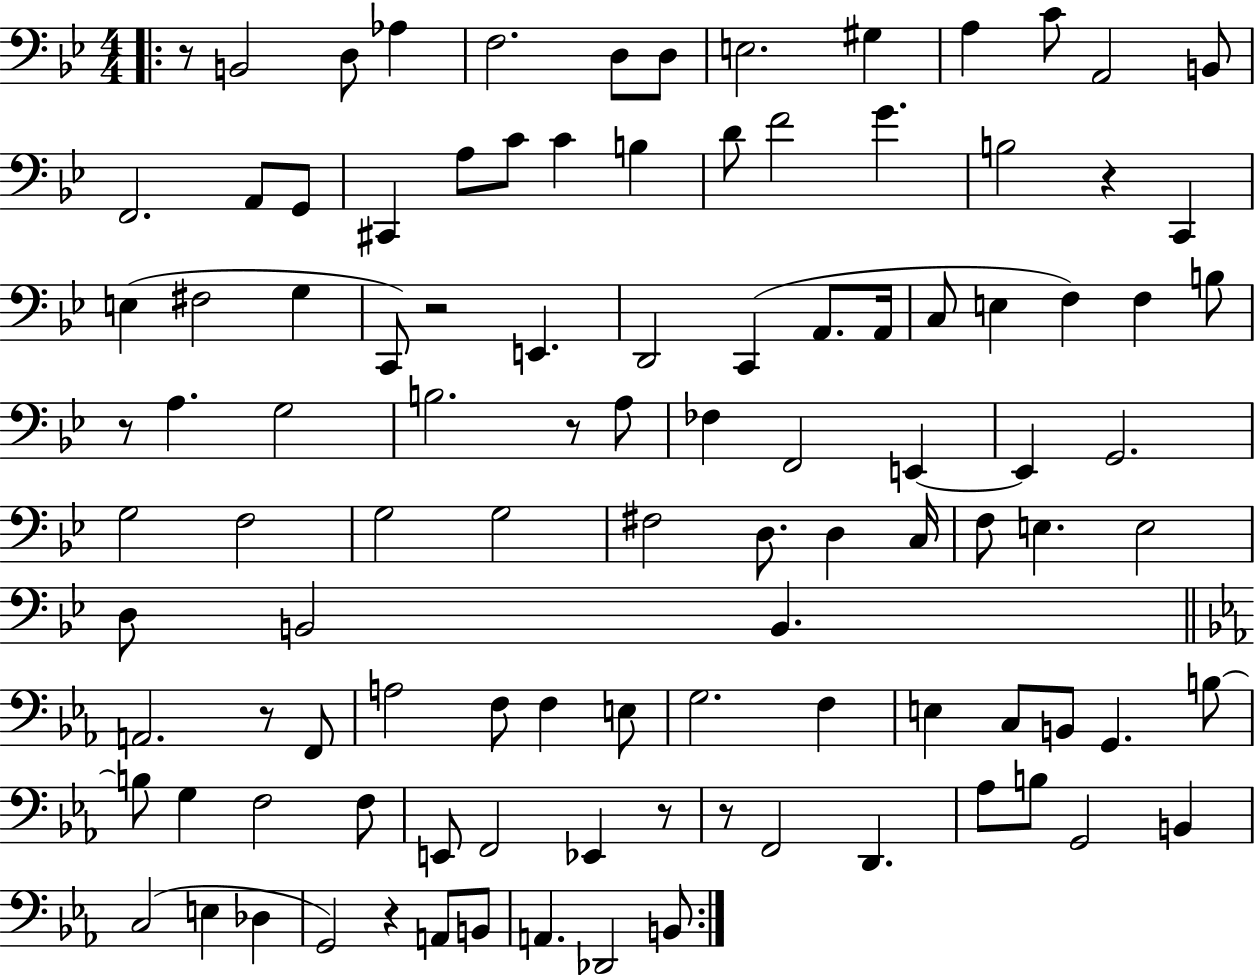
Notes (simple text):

R/e B2/h D3/e Ab3/q F3/h. D3/e D3/e E3/h. G#3/q A3/q C4/e A2/h B2/e F2/h. A2/e G2/e C#2/q A3/e C4/e C4/q B3/q D4/e F4/h G4/q. B3/h R/q C2/q E3/q F#3/h G3/q C2/e R/h E2/q. D2/h C2/q A2/e. A2/s C3/e E3/q F3/q F3/q B3/e R/e A3/q. G3/h B3/h. R/e A3/e Fb3/q F2/h E2/q E2/q G2/h. G3/h F3/h G3/h G3/h F#3/h D3/e. D3/q C3/s F3/e E3/q. E3/h D3/e B2/h B2/q. A2/h. R/e F2/e A3/h F3/e F3/q E3/e G3/h. F3/q E3/q C3/e B2/e G2/q. B3/e B3/e G3/q F3/h F3/e E2/e F2/h Eb2/q R/e R/e F2/h D2/q. Ab3/e B3/e G2/h B2/q C3/h E3/q Db3/q G2/h R/q A2/e B2/e A2/q. Db2/h B2/e